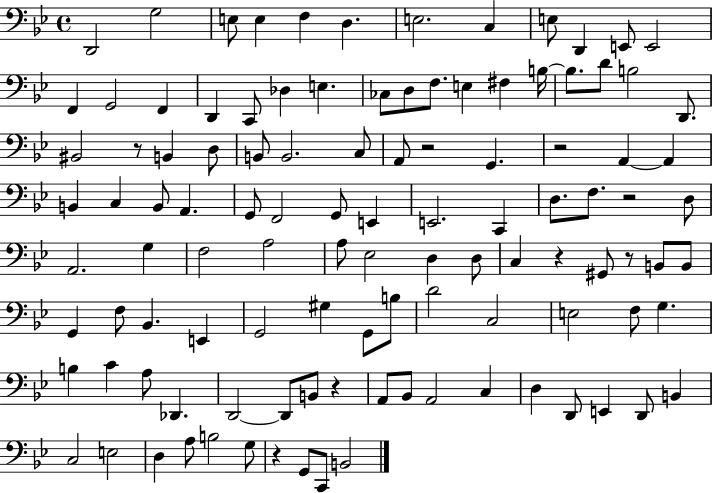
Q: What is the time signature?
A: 4/4